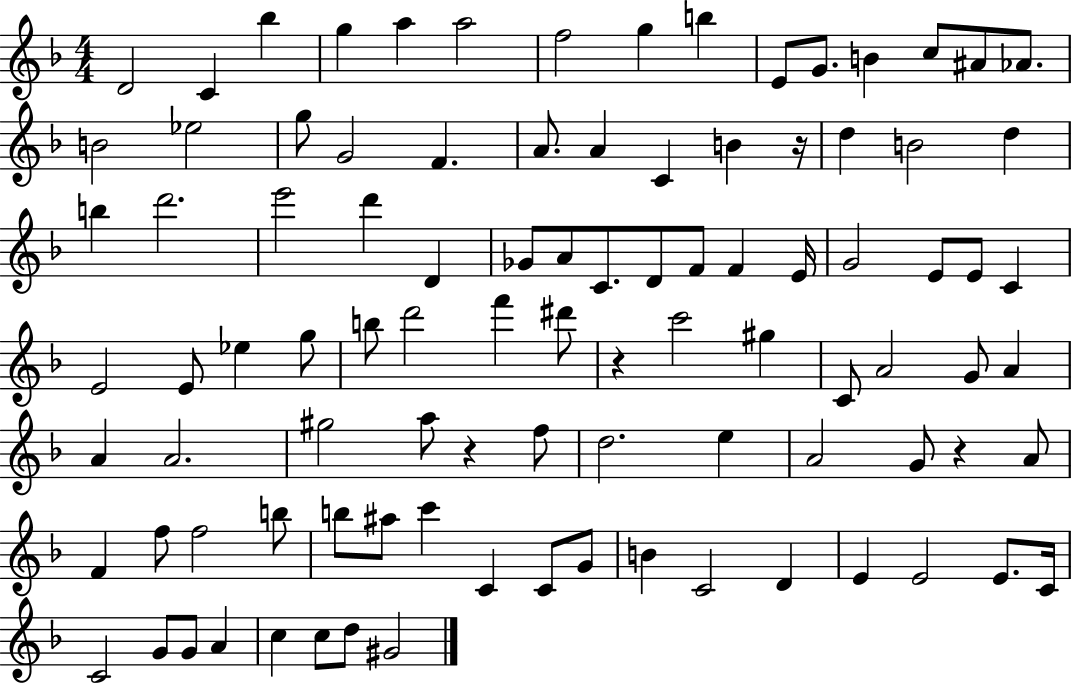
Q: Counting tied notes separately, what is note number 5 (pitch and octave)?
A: A5